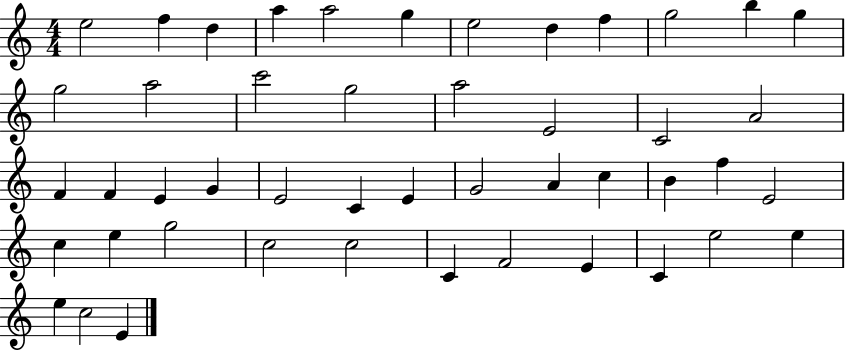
X:1
T:
M:4/4
L:1/8
K:C
e4 f2 d2 | a2 a4 g2 | e4 d2 f2 | g4 b2 g2 |
g4 a4 | c'4 g4 | a4 E4 | C4 A4 |
F2 F2 E2 G2 | E4 C2 E2 | G4 A2 c2 | B2 f2 E4 |
c2 e2 g4 | c4 c4 | C2 F4 E2 | C2 e4 e2 |
e2 c4 E2 |]